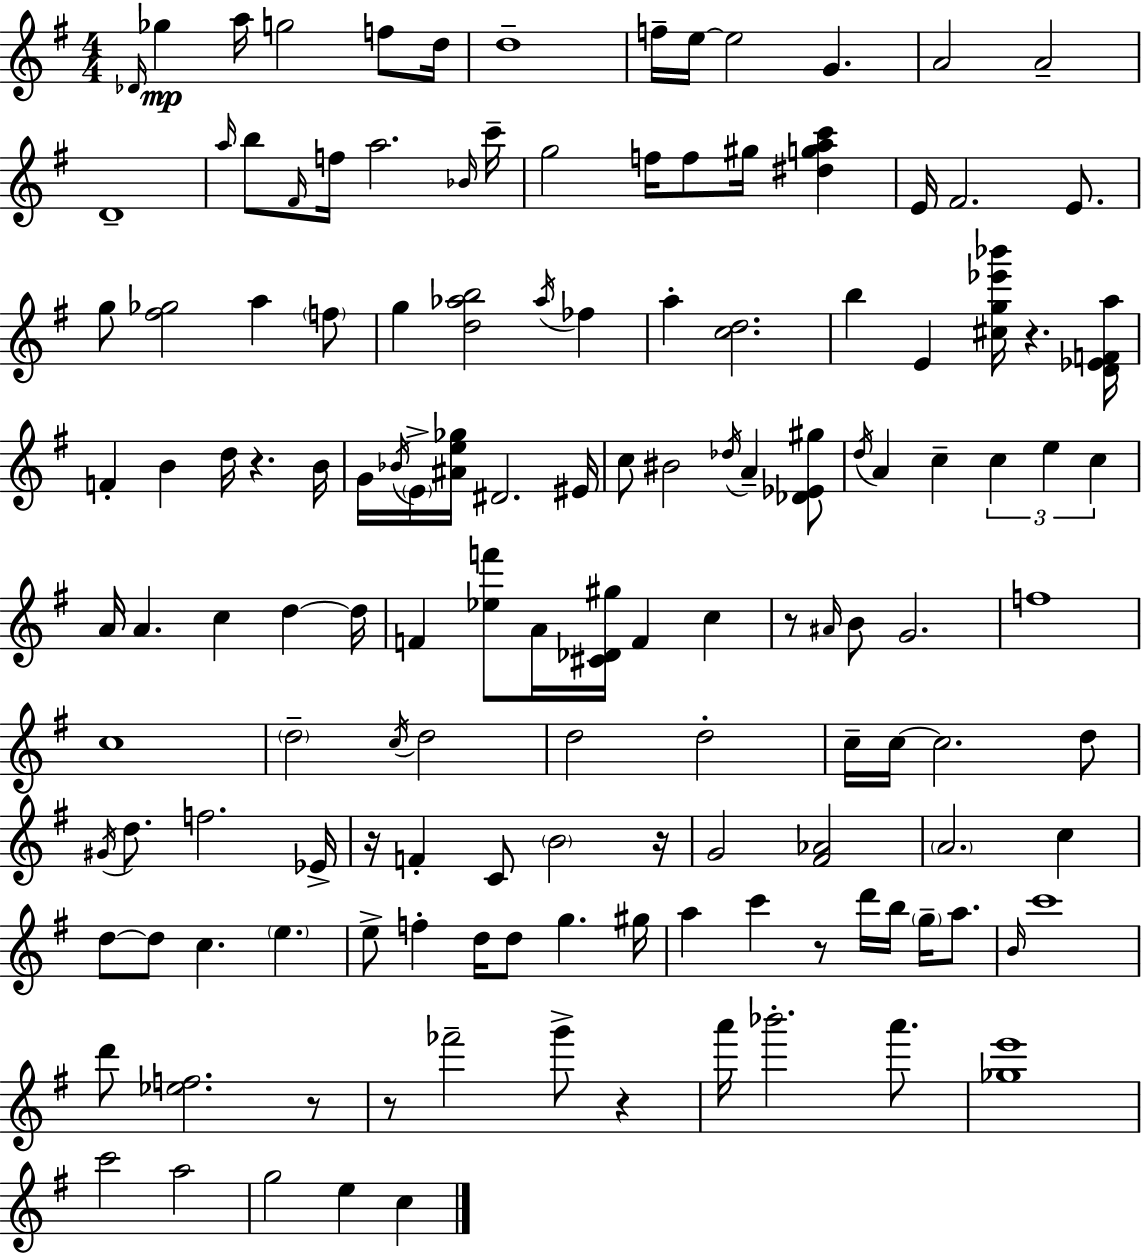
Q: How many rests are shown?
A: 9